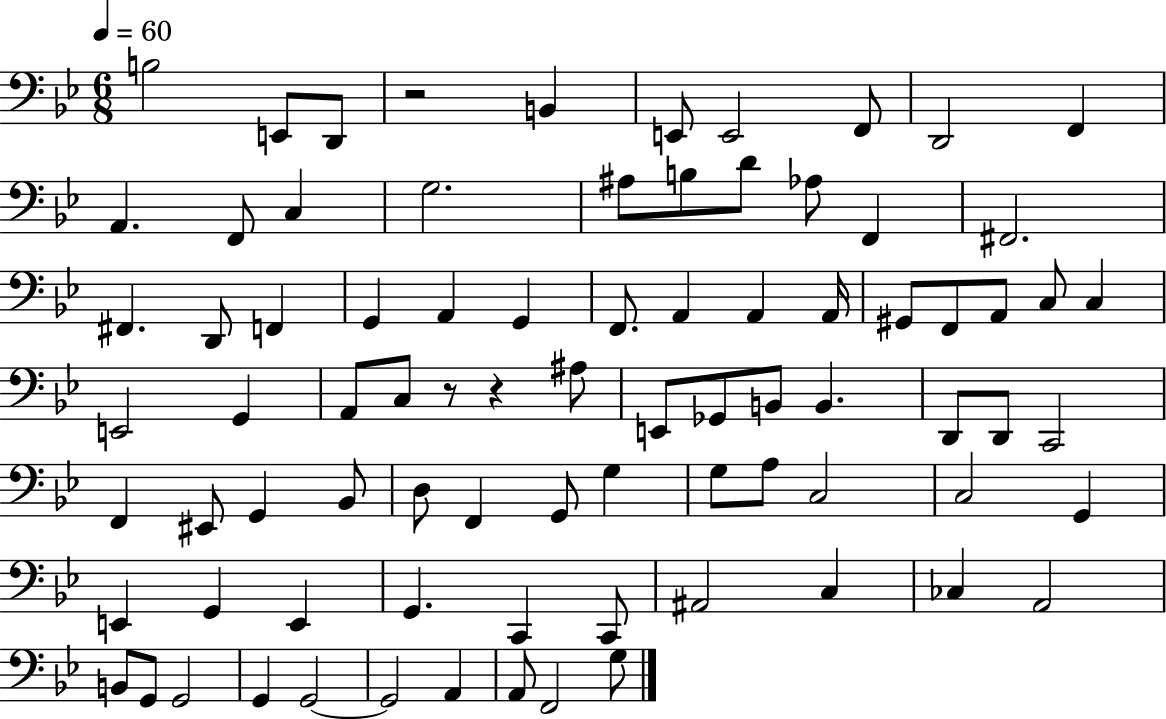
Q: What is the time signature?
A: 6/8